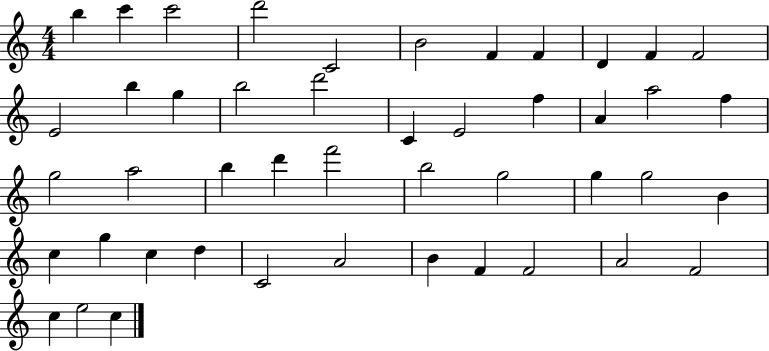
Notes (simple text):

B5/q C6/q C6/h D6/h C4/h B4/h F4/q F4/q D4/q F4/q F4/h E4/h B5/q G5/q B5/h D6/h C4/q E4/h F5/q A4/q A5/h F5/q G5/h A5/h B5/q D6/q F6/h B5/h G5/h G5/q G5/h B4/q C5/q G5/q C5/q D5/q C4/h A4/h B4/q F4/q F4/h A4/h F4/h C5/q E5/h C5/q